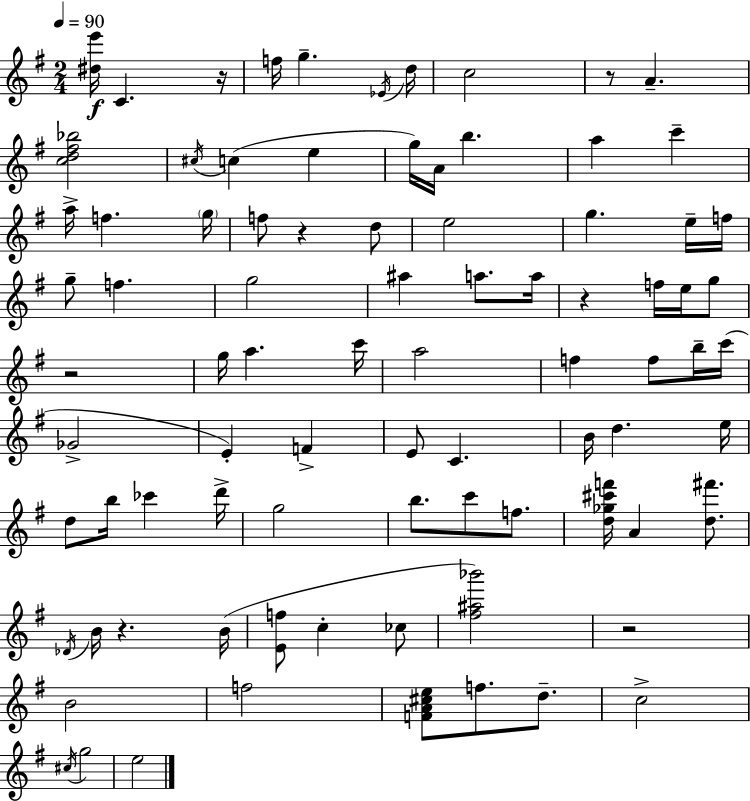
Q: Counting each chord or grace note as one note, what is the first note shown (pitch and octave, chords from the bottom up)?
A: [D#5,E6]